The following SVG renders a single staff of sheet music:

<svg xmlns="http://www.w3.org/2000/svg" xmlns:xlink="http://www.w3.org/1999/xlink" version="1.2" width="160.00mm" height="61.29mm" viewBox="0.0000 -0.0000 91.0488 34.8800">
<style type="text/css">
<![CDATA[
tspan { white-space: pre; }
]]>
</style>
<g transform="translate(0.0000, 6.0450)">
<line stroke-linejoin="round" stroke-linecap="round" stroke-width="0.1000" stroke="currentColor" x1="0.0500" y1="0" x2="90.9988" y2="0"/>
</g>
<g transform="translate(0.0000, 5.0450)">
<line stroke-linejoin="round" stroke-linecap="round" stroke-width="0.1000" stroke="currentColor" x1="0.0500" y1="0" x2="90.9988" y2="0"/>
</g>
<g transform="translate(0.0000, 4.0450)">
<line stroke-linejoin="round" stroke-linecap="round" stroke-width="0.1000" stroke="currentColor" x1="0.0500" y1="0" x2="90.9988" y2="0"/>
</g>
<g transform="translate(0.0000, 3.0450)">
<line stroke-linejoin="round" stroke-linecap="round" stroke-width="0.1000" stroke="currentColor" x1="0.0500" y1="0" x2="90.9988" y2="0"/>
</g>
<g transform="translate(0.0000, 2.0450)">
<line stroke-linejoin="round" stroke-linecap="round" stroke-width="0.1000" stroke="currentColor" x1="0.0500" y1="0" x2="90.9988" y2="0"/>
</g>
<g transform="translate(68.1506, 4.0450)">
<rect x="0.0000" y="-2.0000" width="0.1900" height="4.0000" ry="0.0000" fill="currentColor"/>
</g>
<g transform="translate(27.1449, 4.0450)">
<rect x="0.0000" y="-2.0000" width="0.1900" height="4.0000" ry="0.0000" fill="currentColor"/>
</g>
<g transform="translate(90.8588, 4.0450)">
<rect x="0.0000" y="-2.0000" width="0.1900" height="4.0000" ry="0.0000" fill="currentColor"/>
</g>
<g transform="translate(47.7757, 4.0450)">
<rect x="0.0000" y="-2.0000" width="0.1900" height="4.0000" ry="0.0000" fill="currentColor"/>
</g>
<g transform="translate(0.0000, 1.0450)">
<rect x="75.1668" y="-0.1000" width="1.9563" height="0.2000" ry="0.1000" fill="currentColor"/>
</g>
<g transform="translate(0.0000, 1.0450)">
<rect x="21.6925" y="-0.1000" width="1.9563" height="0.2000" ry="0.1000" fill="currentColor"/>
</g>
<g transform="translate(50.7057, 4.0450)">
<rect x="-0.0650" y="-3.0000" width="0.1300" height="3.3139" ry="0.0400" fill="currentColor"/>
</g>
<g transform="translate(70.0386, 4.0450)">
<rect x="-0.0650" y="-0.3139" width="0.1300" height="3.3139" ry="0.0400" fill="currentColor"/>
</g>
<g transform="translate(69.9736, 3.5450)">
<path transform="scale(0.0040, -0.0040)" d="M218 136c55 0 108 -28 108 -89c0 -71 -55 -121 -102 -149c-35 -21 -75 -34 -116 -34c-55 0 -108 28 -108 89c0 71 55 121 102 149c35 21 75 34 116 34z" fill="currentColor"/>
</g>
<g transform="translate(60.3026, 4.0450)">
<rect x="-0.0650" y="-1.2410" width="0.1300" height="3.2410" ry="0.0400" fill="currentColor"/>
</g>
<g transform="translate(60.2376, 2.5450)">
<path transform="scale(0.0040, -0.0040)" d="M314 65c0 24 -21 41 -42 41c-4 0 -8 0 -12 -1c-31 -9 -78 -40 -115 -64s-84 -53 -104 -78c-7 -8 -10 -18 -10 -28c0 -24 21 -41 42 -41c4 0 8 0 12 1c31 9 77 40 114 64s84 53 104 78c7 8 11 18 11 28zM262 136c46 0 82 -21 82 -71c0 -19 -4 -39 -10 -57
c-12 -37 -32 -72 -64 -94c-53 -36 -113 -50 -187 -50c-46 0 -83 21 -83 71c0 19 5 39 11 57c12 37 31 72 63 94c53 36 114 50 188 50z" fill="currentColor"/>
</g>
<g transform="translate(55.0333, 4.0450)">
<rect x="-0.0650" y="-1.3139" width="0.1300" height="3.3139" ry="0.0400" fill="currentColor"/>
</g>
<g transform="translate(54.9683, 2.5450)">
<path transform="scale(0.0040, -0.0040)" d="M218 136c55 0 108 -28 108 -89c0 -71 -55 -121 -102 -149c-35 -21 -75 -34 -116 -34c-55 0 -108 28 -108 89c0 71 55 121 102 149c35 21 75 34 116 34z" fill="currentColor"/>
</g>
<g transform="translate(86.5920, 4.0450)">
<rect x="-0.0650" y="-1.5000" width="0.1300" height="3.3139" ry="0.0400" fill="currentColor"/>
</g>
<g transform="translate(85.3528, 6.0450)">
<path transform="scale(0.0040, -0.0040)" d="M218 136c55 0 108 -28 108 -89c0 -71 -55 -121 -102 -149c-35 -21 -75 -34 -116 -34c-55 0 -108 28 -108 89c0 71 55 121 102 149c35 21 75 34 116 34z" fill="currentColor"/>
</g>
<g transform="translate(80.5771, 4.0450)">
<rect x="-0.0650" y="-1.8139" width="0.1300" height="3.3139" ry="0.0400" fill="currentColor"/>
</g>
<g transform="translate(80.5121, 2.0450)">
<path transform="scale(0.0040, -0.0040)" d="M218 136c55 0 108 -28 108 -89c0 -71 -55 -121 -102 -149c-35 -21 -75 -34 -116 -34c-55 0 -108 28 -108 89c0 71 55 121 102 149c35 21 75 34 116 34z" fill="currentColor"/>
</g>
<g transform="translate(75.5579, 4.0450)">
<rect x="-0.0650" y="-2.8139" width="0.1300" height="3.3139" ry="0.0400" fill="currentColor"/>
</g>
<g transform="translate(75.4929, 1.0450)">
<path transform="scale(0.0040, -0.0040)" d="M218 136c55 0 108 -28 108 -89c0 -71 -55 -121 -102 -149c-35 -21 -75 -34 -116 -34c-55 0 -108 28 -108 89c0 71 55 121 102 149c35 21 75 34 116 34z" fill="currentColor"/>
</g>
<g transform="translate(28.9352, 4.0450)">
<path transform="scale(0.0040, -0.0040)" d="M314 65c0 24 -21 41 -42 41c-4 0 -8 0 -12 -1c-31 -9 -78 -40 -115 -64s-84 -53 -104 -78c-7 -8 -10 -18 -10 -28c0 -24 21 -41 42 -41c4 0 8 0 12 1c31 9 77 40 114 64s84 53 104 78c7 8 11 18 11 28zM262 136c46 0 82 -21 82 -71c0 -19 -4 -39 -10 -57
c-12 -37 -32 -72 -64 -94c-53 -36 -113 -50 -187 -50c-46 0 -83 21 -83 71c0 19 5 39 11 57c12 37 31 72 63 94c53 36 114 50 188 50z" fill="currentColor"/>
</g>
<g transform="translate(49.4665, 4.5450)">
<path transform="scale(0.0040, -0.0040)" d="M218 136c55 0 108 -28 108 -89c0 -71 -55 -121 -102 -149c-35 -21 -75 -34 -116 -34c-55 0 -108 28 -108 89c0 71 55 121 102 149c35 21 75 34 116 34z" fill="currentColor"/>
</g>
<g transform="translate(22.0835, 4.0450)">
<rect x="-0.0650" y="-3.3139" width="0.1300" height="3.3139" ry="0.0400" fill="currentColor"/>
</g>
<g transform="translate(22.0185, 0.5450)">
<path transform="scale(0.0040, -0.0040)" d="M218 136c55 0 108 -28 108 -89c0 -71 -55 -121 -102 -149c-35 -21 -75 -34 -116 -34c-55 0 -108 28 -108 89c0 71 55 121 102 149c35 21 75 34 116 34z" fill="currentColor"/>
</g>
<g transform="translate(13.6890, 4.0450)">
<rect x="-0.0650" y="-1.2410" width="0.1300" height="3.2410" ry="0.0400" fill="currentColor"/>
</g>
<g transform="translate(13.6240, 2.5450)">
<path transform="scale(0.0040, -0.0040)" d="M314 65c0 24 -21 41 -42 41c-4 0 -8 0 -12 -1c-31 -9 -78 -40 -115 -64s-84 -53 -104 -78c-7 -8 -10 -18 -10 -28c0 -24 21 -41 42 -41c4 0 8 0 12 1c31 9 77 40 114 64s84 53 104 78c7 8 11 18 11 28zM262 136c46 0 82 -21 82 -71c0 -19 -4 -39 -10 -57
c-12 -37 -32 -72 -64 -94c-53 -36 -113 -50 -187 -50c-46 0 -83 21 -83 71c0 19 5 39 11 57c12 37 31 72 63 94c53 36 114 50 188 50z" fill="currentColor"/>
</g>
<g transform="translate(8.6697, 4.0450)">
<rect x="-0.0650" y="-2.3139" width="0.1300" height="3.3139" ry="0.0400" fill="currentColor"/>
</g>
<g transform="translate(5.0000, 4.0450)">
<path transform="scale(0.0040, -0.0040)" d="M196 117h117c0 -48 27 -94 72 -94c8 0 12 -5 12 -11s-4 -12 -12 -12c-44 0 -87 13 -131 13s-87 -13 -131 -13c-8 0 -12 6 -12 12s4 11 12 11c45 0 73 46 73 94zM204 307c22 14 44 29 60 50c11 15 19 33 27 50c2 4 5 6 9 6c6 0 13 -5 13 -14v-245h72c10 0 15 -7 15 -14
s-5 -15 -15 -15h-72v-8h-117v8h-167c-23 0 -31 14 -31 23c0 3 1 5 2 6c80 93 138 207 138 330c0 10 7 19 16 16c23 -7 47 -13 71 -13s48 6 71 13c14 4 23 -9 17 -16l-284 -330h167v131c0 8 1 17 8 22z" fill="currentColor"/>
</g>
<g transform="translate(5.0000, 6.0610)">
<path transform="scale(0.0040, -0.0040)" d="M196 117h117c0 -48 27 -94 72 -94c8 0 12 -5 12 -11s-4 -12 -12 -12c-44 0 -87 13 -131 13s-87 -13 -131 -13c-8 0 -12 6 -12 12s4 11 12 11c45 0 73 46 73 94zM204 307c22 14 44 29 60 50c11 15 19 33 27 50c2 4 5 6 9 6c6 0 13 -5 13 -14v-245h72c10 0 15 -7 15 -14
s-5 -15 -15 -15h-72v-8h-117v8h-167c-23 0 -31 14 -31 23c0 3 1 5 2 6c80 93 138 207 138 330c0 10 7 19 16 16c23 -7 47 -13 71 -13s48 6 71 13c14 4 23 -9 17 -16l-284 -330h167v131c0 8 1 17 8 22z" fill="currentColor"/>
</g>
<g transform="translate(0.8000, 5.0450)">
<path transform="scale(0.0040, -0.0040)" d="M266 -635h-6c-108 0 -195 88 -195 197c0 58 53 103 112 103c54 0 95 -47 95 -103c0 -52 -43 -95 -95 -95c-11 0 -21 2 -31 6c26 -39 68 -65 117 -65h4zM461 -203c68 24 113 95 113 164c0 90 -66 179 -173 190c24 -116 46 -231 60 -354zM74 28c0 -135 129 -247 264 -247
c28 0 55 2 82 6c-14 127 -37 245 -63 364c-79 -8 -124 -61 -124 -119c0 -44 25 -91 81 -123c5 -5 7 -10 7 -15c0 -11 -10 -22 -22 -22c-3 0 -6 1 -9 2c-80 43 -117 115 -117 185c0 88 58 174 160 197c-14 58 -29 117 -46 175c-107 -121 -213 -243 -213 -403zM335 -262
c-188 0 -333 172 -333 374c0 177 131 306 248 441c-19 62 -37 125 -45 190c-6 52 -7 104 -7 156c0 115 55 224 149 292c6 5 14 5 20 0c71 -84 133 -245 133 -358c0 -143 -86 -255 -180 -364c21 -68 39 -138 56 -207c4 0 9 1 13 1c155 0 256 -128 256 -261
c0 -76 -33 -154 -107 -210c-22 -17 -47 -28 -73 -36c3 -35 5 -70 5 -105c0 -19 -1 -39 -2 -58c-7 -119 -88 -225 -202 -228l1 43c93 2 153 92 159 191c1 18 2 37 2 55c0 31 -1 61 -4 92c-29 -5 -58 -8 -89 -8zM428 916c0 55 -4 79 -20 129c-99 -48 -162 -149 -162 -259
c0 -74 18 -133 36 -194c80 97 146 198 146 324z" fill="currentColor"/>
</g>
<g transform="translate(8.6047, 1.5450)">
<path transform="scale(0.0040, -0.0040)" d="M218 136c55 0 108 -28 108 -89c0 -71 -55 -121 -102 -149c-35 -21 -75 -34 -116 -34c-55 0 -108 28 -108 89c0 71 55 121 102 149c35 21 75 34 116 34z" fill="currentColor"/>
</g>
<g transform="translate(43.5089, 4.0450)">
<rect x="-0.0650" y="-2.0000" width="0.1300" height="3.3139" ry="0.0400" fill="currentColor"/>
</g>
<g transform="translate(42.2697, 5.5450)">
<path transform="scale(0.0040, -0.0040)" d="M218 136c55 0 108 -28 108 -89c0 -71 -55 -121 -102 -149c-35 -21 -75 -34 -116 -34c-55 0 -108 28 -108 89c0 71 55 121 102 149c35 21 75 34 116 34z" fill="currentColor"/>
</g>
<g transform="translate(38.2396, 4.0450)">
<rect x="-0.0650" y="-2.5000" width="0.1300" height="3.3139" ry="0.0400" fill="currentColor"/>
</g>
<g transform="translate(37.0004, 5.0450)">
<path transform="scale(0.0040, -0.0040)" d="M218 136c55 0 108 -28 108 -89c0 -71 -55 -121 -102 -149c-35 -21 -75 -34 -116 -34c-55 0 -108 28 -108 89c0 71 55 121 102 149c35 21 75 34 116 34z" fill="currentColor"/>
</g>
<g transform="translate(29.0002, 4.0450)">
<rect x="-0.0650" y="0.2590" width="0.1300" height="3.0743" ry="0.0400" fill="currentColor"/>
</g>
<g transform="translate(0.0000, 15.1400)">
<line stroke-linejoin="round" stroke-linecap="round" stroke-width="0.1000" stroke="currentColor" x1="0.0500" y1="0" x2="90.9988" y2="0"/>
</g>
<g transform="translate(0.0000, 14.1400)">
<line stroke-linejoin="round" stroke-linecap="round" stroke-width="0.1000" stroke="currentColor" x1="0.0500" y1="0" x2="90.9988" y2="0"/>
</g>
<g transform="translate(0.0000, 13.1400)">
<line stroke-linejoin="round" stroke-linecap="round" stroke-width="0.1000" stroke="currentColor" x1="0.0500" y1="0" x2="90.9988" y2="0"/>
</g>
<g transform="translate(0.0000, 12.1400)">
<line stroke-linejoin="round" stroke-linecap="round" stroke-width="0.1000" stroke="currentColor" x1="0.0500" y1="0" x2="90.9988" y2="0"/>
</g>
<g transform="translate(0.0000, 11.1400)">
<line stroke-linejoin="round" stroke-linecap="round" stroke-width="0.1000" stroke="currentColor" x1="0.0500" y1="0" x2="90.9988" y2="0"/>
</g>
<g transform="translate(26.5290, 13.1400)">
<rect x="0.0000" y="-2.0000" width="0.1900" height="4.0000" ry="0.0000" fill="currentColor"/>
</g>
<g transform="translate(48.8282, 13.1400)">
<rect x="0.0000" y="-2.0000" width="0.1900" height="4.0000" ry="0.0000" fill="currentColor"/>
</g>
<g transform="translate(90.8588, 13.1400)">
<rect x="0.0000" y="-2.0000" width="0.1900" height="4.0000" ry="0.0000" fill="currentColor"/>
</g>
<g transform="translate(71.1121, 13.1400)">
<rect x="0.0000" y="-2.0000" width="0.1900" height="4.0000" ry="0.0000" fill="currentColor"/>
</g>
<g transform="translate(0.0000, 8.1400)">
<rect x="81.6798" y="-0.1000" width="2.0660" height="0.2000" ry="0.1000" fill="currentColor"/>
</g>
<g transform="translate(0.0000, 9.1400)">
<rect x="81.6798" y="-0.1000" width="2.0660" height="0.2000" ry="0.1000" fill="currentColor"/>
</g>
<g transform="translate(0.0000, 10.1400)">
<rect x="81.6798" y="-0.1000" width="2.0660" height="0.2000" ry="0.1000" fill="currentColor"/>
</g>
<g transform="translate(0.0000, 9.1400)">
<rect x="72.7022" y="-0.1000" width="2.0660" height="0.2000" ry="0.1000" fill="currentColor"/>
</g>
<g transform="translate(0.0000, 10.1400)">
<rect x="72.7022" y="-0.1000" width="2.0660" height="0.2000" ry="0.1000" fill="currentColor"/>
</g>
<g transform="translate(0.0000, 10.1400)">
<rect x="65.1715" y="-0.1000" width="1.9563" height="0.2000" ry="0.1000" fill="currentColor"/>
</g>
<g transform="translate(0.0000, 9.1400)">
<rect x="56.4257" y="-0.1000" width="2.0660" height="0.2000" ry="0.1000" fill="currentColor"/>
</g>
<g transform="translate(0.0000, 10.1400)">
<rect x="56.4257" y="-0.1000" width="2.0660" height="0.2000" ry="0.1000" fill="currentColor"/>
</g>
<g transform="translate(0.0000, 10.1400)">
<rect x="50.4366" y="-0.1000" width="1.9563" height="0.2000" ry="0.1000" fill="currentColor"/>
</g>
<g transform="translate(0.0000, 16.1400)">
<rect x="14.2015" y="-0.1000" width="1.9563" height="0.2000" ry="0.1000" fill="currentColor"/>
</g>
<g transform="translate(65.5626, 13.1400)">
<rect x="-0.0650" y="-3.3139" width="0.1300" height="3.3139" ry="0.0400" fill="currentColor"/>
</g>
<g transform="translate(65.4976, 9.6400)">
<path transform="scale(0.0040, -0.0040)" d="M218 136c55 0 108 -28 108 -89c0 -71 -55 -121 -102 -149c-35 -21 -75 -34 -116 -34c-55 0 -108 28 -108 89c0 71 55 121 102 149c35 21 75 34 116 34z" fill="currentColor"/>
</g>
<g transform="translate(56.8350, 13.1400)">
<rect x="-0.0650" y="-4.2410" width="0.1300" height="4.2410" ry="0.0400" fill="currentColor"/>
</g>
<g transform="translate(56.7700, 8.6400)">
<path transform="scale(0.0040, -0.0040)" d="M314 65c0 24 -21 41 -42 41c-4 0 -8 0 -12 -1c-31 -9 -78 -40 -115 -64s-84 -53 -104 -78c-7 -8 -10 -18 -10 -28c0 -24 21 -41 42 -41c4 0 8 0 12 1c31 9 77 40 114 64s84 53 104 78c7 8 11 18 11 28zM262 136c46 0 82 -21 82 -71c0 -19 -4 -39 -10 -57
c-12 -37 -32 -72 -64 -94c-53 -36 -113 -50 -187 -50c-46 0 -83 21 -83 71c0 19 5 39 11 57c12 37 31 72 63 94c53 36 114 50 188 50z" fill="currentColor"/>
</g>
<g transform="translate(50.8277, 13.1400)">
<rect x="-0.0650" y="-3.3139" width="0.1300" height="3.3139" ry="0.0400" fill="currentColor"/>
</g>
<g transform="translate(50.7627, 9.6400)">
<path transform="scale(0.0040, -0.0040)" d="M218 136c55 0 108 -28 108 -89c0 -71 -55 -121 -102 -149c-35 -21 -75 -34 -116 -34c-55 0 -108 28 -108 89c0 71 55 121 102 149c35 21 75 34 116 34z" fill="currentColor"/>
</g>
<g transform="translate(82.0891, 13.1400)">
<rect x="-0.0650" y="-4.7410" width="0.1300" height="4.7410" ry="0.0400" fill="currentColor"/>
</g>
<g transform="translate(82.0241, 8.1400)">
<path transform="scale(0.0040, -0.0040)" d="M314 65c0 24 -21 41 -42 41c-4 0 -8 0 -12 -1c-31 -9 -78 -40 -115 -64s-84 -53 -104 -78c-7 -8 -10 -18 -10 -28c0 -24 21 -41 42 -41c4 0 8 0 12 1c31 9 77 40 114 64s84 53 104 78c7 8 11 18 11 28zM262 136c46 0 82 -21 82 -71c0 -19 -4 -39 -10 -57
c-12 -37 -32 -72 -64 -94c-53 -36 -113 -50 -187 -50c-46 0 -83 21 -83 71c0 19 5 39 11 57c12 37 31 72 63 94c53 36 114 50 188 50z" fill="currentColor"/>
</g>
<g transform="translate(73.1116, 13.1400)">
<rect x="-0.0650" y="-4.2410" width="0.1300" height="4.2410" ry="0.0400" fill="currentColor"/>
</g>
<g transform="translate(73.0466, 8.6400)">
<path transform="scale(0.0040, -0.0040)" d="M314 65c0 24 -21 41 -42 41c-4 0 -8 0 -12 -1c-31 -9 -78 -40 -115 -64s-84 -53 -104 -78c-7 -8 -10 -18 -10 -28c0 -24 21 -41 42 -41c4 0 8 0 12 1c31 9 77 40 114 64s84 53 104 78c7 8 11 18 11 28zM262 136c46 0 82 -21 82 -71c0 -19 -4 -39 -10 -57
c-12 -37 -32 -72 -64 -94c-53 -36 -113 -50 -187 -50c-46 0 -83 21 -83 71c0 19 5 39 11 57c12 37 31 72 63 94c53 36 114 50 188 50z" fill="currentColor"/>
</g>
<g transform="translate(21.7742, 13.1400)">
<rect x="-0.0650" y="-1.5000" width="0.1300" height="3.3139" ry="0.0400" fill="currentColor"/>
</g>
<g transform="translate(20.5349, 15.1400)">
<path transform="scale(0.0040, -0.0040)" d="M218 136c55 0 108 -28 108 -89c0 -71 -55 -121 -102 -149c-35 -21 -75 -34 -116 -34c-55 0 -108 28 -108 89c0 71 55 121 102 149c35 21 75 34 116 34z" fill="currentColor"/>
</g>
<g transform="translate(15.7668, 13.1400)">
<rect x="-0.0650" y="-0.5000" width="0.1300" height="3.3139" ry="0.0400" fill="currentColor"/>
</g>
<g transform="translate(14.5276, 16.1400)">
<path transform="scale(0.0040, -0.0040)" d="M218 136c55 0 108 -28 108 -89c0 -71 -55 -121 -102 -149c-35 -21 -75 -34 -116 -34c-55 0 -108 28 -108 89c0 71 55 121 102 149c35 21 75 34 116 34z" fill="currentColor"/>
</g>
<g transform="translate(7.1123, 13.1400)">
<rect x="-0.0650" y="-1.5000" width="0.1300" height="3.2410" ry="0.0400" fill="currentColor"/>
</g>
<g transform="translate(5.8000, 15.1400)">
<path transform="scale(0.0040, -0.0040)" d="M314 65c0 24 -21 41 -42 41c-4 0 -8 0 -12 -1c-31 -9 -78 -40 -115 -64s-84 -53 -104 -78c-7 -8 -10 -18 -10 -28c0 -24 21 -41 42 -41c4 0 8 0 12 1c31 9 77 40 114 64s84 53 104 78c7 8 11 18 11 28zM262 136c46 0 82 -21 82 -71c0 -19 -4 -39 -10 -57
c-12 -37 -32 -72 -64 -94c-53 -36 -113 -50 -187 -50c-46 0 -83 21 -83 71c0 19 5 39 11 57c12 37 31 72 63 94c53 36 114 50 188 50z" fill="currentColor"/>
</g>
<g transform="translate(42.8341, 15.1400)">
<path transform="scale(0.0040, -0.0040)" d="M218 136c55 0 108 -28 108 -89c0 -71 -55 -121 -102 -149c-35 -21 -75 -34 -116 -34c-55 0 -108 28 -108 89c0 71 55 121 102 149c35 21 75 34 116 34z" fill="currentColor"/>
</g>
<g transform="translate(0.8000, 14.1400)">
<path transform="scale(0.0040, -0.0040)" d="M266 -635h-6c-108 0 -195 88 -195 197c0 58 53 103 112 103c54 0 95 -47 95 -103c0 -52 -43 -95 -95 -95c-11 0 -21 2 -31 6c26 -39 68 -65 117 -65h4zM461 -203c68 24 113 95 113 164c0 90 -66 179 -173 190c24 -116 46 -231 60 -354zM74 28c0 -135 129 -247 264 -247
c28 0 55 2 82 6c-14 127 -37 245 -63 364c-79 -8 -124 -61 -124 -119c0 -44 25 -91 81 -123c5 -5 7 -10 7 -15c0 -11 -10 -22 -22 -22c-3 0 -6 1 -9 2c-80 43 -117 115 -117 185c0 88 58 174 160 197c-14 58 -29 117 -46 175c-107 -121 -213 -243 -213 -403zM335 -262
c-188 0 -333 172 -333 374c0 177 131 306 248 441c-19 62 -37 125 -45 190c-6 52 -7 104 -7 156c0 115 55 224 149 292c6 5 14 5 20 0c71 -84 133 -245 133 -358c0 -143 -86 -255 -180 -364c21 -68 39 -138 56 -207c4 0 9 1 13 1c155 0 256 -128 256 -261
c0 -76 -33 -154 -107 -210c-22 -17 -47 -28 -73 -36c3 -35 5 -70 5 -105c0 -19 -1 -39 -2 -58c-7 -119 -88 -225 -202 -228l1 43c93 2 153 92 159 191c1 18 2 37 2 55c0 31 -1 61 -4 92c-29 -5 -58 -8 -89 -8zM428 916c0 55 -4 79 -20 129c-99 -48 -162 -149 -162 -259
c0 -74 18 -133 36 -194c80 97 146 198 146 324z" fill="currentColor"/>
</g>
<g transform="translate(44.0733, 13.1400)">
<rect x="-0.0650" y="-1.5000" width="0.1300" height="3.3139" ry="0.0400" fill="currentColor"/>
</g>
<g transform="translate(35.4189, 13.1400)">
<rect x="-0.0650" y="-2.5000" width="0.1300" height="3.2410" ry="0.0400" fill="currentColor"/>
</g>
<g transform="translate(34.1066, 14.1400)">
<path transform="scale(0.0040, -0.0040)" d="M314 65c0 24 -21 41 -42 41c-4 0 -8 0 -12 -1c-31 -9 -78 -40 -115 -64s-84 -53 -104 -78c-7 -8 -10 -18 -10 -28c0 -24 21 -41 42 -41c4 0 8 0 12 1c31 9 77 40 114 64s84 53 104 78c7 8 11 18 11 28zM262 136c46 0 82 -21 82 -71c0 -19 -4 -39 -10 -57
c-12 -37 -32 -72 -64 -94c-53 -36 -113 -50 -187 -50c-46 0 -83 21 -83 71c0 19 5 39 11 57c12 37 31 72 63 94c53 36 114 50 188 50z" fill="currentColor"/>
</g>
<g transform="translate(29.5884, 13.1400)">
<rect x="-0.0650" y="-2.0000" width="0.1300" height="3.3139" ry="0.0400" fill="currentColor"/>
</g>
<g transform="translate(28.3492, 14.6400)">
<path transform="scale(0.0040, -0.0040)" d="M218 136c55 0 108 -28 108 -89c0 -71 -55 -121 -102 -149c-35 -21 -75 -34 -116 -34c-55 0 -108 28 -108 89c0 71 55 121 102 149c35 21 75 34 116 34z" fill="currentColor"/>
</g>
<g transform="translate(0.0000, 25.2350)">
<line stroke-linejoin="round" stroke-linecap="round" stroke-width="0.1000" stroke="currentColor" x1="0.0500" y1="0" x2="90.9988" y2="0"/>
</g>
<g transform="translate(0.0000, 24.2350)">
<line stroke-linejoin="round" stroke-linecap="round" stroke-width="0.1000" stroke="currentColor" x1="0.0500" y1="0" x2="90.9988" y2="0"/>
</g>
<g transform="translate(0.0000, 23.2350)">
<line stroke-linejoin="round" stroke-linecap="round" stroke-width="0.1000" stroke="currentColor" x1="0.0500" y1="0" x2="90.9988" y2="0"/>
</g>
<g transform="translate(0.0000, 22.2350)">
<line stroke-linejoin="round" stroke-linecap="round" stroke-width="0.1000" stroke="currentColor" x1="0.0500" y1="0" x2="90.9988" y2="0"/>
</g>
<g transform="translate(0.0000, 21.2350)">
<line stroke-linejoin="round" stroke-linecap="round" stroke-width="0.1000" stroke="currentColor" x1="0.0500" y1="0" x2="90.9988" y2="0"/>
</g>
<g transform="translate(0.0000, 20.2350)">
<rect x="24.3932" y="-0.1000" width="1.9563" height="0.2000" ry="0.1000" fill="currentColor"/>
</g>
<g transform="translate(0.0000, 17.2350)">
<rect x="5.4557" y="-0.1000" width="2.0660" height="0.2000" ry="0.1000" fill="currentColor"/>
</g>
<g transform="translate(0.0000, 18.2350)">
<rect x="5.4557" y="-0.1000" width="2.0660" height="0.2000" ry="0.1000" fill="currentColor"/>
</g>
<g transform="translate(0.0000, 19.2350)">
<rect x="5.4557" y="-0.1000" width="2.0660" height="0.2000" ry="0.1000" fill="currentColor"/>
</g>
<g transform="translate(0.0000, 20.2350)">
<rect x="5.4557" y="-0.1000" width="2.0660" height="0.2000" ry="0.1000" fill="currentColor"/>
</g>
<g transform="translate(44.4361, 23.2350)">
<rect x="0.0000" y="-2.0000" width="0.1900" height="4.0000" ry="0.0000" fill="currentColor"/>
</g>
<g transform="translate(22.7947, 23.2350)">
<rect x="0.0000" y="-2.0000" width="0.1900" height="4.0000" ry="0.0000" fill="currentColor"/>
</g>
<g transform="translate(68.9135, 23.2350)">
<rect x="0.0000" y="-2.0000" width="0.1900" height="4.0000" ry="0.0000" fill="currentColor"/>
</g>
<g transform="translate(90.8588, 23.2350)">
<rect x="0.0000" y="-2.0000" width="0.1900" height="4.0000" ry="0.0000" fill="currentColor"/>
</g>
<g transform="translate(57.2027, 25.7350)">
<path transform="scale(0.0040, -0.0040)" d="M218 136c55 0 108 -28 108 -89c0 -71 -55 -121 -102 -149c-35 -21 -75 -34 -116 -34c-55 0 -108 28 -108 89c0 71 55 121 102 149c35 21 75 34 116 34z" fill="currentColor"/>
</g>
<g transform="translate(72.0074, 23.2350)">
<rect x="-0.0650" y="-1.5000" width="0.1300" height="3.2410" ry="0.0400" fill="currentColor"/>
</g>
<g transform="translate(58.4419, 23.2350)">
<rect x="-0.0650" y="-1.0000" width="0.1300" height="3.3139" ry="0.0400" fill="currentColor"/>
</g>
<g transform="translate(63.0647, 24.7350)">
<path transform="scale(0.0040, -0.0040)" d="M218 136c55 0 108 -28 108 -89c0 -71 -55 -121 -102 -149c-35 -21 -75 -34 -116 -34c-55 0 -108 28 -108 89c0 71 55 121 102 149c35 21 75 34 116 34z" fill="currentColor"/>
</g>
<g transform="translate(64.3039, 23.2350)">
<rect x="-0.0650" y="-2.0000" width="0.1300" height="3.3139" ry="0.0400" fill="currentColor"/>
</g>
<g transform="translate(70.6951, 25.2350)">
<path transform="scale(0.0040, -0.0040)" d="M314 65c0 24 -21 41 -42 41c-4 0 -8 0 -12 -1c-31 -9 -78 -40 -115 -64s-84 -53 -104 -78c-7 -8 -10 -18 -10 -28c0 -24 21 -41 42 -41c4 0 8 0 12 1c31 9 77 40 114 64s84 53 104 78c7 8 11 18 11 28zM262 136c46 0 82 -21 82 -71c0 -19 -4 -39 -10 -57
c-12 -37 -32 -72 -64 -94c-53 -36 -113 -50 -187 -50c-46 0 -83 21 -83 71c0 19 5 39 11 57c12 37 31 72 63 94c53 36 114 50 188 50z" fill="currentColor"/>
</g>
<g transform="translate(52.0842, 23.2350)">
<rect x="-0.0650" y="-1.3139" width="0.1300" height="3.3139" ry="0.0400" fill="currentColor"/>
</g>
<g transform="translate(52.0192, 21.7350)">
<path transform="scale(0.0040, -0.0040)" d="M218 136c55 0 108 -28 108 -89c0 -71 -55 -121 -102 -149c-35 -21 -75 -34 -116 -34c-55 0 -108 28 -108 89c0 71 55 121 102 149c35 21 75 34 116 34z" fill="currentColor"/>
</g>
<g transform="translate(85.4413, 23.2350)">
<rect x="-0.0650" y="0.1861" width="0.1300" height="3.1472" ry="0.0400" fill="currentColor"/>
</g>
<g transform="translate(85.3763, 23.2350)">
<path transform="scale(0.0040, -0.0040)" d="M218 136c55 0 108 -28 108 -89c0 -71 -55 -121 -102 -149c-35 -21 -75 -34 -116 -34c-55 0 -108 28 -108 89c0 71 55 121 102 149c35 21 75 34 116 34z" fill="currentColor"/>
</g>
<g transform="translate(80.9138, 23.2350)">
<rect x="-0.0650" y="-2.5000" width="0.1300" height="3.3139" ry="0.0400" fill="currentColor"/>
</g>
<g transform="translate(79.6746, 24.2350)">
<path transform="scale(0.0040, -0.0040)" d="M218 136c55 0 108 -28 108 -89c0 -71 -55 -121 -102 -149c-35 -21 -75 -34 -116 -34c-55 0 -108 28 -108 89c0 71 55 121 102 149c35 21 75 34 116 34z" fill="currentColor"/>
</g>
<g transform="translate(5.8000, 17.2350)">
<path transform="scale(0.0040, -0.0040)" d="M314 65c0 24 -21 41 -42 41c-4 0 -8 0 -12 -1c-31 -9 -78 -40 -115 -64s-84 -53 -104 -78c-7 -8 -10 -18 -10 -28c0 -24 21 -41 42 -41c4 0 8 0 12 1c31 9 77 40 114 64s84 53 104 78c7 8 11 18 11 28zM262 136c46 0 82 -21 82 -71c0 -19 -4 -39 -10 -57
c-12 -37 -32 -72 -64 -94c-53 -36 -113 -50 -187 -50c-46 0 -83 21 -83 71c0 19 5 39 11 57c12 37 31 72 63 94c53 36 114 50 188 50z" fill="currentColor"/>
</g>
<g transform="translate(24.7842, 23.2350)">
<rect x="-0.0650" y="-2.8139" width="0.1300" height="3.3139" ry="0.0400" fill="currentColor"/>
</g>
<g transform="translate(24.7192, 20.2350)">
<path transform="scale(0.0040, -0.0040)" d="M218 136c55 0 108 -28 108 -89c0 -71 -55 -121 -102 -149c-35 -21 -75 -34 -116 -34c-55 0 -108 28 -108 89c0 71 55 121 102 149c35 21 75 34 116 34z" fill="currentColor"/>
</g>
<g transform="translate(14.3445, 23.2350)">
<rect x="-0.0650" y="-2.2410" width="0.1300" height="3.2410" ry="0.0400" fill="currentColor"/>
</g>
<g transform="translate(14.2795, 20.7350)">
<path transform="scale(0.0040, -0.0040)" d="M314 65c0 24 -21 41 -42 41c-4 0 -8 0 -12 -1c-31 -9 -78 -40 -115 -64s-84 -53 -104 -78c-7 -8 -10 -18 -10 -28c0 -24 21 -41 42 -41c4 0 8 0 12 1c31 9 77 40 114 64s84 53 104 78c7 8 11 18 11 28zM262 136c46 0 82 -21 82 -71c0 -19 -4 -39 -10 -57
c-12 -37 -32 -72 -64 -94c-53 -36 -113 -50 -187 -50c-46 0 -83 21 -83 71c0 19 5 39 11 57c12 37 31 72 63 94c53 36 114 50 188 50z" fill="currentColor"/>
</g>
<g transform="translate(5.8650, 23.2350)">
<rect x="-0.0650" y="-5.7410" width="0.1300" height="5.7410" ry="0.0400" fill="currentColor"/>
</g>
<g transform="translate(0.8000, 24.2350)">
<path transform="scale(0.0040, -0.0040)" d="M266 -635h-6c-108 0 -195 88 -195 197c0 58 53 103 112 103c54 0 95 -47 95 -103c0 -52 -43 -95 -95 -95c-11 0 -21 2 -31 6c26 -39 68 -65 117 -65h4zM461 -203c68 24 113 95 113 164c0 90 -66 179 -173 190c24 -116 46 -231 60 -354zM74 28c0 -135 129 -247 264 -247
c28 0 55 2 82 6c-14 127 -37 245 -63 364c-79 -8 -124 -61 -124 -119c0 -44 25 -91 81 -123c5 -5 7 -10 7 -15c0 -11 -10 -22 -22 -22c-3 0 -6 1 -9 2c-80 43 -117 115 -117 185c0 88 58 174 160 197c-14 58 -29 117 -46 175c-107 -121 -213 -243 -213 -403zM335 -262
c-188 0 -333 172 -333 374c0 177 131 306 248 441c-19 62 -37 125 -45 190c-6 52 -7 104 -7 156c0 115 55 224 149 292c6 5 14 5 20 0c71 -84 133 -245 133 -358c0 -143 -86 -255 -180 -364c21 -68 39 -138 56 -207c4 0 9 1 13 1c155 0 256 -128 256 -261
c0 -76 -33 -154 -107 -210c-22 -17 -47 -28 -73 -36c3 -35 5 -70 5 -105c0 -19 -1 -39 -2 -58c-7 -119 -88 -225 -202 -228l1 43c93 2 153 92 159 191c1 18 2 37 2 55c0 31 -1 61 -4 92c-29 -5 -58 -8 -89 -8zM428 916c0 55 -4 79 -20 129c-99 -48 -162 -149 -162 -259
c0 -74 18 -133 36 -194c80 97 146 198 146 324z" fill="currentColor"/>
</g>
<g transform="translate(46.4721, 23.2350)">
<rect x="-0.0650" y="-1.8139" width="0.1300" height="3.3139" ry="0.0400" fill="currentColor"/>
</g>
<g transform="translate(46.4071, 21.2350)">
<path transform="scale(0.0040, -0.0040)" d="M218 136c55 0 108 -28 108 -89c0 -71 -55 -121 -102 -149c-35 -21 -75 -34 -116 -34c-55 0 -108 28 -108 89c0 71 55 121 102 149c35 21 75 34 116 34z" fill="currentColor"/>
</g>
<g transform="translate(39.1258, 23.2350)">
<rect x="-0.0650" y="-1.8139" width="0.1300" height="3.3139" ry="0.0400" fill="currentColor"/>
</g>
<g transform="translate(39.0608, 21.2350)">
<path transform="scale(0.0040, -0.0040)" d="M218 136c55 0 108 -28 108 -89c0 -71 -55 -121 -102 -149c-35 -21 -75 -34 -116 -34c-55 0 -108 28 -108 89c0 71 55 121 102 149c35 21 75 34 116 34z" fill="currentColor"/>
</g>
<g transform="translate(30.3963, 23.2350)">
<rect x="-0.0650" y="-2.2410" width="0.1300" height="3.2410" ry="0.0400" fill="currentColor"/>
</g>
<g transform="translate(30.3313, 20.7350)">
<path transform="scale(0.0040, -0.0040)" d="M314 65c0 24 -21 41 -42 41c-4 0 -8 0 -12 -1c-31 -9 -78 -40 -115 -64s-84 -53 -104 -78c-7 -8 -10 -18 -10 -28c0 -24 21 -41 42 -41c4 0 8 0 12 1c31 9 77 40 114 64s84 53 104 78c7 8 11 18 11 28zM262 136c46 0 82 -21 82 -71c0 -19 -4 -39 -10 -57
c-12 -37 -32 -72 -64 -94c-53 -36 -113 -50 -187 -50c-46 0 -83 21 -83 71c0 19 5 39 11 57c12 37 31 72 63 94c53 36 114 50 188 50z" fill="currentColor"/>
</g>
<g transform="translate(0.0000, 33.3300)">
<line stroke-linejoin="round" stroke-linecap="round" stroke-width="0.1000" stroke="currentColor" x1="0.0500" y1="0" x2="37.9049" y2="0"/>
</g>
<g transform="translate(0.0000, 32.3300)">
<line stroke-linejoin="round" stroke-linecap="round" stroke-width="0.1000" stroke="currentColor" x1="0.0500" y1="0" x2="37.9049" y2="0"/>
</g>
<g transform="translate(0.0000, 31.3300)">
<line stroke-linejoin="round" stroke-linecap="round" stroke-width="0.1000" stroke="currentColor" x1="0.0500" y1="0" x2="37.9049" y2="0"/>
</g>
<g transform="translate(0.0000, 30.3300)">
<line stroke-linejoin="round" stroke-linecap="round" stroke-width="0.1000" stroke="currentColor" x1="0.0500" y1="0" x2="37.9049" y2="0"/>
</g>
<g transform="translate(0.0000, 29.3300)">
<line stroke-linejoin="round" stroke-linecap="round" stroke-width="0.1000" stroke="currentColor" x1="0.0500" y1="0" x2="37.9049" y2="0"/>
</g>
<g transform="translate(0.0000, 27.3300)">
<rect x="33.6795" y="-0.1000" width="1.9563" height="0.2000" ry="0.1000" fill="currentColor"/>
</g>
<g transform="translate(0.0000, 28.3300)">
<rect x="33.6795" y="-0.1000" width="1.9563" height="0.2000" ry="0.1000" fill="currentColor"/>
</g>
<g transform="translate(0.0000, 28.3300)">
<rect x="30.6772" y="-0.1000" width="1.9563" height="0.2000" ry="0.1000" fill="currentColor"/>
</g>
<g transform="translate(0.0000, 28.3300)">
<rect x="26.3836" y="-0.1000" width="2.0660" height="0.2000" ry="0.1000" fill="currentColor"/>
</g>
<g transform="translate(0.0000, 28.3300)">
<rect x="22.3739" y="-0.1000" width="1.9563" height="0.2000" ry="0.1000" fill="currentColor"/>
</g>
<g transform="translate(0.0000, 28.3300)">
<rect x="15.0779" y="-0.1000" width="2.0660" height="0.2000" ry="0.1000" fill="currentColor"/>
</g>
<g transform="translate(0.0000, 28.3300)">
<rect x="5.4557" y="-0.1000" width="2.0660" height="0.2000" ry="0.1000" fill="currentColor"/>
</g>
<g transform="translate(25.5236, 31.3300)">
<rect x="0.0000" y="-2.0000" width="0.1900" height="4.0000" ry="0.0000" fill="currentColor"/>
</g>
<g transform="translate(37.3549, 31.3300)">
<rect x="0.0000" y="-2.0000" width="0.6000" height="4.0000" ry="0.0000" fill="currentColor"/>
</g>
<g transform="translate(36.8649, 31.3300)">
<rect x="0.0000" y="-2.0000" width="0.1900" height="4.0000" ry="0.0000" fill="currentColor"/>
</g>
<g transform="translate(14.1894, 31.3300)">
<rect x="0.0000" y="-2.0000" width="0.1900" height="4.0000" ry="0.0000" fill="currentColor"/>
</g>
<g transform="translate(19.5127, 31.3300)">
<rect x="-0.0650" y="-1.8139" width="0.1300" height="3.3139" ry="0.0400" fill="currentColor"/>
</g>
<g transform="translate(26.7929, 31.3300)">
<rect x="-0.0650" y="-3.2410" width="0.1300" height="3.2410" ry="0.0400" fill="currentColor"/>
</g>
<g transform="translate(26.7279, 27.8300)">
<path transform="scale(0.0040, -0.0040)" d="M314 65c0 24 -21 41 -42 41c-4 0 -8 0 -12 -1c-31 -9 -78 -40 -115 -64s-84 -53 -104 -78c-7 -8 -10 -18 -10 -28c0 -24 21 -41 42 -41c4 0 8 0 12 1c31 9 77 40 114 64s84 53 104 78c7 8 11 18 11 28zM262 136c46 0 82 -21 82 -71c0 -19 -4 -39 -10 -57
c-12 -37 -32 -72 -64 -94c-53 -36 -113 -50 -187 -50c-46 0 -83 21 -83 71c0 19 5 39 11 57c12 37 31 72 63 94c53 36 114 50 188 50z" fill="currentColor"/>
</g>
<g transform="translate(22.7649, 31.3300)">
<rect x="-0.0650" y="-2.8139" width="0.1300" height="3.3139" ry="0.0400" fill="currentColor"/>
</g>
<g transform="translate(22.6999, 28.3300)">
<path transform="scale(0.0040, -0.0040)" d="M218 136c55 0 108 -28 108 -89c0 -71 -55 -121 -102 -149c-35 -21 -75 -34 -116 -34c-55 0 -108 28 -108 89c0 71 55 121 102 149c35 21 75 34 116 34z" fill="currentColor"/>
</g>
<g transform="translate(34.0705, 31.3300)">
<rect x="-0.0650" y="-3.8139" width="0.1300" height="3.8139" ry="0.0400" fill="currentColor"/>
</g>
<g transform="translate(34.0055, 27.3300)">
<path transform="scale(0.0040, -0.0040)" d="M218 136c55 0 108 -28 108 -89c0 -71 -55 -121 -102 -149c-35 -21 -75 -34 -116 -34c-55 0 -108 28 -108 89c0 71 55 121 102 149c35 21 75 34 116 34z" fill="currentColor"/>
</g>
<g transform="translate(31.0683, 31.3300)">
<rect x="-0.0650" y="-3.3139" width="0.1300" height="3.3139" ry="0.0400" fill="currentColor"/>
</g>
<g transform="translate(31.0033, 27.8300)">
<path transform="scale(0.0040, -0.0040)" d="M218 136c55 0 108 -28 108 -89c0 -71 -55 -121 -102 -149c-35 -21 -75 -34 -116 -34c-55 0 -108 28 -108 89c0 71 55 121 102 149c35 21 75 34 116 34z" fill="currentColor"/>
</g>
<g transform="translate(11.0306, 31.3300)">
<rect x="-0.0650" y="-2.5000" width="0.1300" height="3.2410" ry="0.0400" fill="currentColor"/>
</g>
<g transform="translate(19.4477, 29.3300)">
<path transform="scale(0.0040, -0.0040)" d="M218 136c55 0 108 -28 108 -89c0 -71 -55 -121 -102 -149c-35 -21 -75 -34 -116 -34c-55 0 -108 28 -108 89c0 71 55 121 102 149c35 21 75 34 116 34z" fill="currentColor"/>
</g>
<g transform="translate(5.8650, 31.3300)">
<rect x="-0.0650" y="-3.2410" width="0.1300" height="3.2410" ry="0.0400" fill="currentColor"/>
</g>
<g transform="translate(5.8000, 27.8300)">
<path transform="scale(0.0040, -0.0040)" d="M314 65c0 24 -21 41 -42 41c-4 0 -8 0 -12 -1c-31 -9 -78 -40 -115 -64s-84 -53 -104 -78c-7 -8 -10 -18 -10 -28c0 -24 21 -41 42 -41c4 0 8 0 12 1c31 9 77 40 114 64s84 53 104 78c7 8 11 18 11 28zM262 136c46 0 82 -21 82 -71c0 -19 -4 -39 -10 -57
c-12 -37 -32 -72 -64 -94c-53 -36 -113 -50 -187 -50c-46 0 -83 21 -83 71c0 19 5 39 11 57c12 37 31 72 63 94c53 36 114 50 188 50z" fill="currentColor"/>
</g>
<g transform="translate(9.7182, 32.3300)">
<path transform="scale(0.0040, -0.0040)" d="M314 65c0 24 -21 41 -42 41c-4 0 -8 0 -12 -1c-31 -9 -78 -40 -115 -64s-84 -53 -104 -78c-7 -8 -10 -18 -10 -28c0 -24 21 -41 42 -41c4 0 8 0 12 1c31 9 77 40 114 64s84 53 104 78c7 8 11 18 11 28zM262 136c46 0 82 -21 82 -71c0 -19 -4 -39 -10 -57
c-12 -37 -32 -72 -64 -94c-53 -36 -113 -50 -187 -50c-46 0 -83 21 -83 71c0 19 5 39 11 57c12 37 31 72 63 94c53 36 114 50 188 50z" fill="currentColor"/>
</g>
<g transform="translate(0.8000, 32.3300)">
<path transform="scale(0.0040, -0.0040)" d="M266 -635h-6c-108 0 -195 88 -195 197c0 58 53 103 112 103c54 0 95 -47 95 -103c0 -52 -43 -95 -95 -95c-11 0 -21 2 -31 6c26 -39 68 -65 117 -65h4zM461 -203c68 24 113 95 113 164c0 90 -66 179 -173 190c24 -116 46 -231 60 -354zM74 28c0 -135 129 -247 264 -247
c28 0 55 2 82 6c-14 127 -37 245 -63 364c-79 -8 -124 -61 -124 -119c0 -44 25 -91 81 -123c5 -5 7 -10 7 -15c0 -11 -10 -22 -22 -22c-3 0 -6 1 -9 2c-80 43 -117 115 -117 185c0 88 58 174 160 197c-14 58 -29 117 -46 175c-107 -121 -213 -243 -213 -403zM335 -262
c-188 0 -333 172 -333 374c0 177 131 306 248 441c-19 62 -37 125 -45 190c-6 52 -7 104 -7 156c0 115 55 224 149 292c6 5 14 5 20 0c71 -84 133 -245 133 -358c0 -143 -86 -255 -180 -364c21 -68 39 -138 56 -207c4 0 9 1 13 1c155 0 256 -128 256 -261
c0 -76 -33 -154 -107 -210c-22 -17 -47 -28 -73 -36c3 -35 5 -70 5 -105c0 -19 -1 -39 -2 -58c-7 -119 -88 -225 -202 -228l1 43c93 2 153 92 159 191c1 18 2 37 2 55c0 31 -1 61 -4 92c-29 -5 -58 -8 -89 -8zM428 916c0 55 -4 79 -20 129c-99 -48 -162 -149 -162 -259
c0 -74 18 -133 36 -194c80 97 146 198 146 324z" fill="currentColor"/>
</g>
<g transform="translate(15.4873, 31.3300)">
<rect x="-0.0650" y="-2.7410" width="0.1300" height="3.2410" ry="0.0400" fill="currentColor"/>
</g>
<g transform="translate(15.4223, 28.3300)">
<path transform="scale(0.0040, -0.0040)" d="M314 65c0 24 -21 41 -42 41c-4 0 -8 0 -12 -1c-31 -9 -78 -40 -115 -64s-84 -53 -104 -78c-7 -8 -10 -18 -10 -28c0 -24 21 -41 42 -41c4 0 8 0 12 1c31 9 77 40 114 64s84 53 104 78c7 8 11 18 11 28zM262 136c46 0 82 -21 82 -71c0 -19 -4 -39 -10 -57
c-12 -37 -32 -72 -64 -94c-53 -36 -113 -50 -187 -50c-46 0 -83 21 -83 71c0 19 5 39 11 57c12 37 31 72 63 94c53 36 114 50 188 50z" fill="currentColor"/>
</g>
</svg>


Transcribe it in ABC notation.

X:1
T:
M:4/4
L:1/8
K:C
g2 e4 b2 | B4 G2 F2 | A2 e2 e4 | c2 a2 f2 E2 |
E4 C2 E2 | F2 G4 E2 | b2 d'4 b2 | d'4 e'4 |
g'4 g4 | a2 g4 f2 | f2 e2 D2 F2 | E4 G2 B2 |
b4 G4 | a4 f2 a2 | b4 b2 c'2 |]